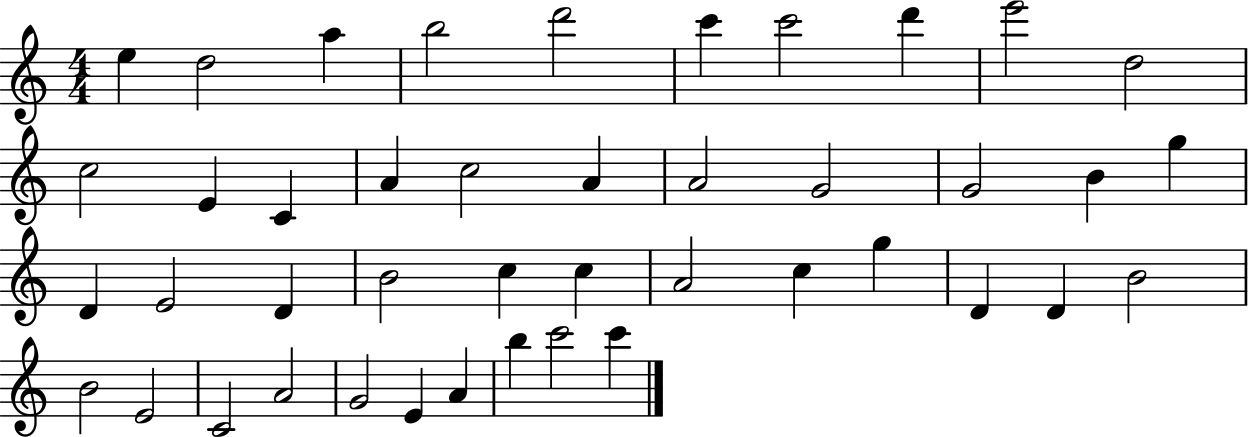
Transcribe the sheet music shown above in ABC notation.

X:1
T:
M:4/4
L:1/8
K:C
e2 d4 a2 | b4 d'4 | c'2 c'4 d'2 | e'4 d4 |
c4 E2 C2 | A2 c4 A2 | A4 G4 | G4 B2 g2 |
D2 E4 D2 | B4 c2 c2 | A4 c2 g2 | D2 D2 B4 |
B4 E4 | C4 A4 | G4 E2 A2 | b2 c'4 c'2 |]